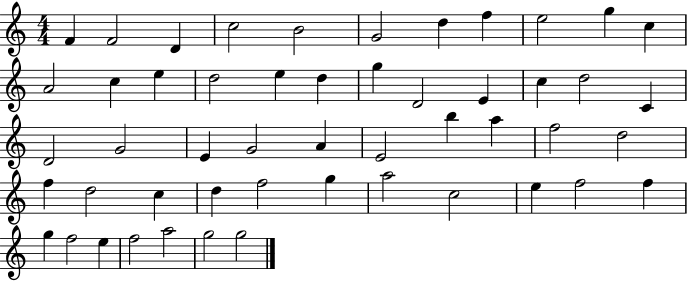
F4/q F4/h D4/q C5/h B4/h G4/h D5/q F5/q E5/h G5/q C5/q A4/h C5/q E5/q D5/h E5/q D5/q G5/q D4/h E4/q C5/q D5/h C4/q D4/h G4/h E4/q G4/h A4/q E4/h B5/q A5/q F5/h D5/h F5/q D5/h C5/q D5/q F5/h G5/q A5/h C5/h E5/q F5/h F5/q G5/q F5/h E5/q F5/h A5/h G5/h G5/h